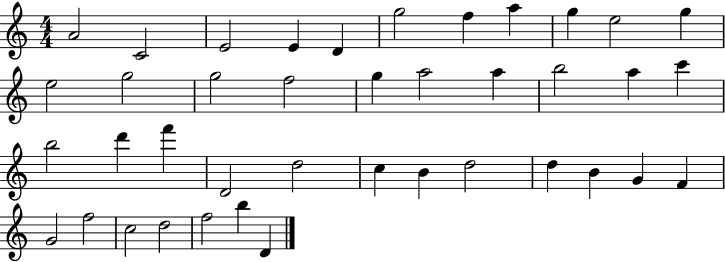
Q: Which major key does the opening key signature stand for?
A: C major